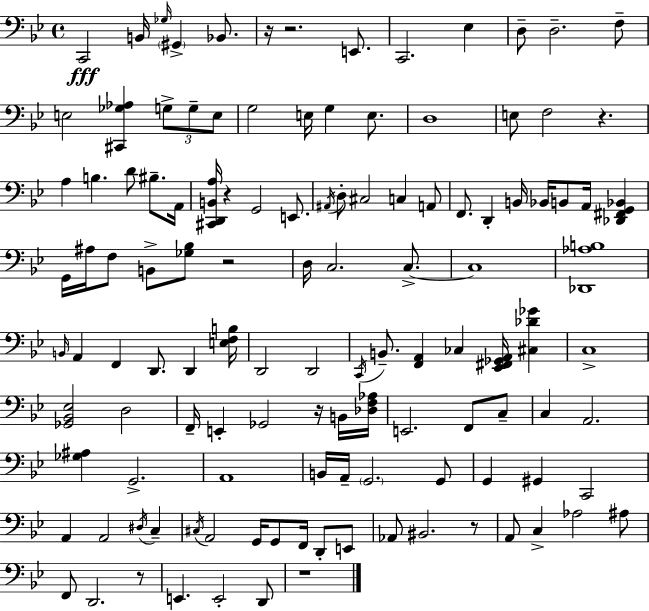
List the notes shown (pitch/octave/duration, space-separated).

C2/h B2/s {Gb3/s} G#2/q Bb2/e. R/s R/h. E2/e. C2/h. Eb3/q D3/e D3/h. F3/e E3/h [C#2,Gb3,Ab3]/q 3(G3/e G3/e E3/e) G3/h E3/s G3/q E3/e. D3/w E3/e F3/h R/q. A3/q B3/q. D4/e B#3/e. A2/s [C#2,D2,B2,A3]/s R/q G2/h E2/e. {A#2/s} D3/e C#3/h C3/q A2/e F2/e. D2/q B2/s Bb2/s B2/e A2/s [Db2,F#2,G2,Bb2]/q G2/s A#3/s F3/e B2/e [Gb3,Bb3]/e R/h D3/s C3/h. C3/e. C3/w [Db2,Ab3,B3]/w {B2/s} A2/q F2/q D2/e. D2/q [E3,F3,B3]/s D2/h D2/h {C2/s} B2/e. [F2,A2]/q Cb3/q [Eb2,F#2,Gb2,A2]/s [C#3,Db4,Gb4]/q C3/w [Gb2,Bb2,Eb3]/h D3/h F2/s E2/q Gb2/h R/s B2/s [Db3,F3,Ab3]/s E2/h. F2/e C3/e C3/q A2/h. [Gb3,A#3]/q G2/h. A2/w B2/s A2/s G2/h. G2/e G2/q G#2/q C2/h A2/q A2/h {D#3/s} C3/q {C#3/s} A2/h G2/s G2/e F2/s D2/e E2/e Ab2/e B#2/h. R/e A2/e C3/q Ab3/h A#3/e F2/e D2/h. R/e E2/q. E2/h D2/e R/w